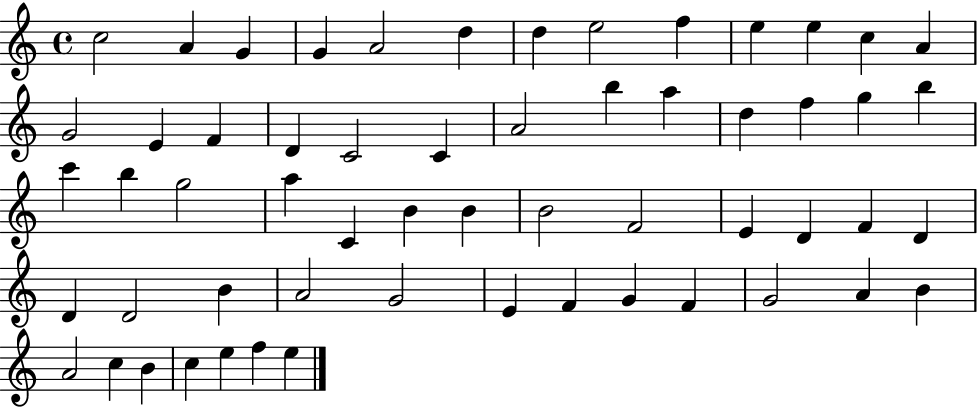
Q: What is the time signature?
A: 4/4